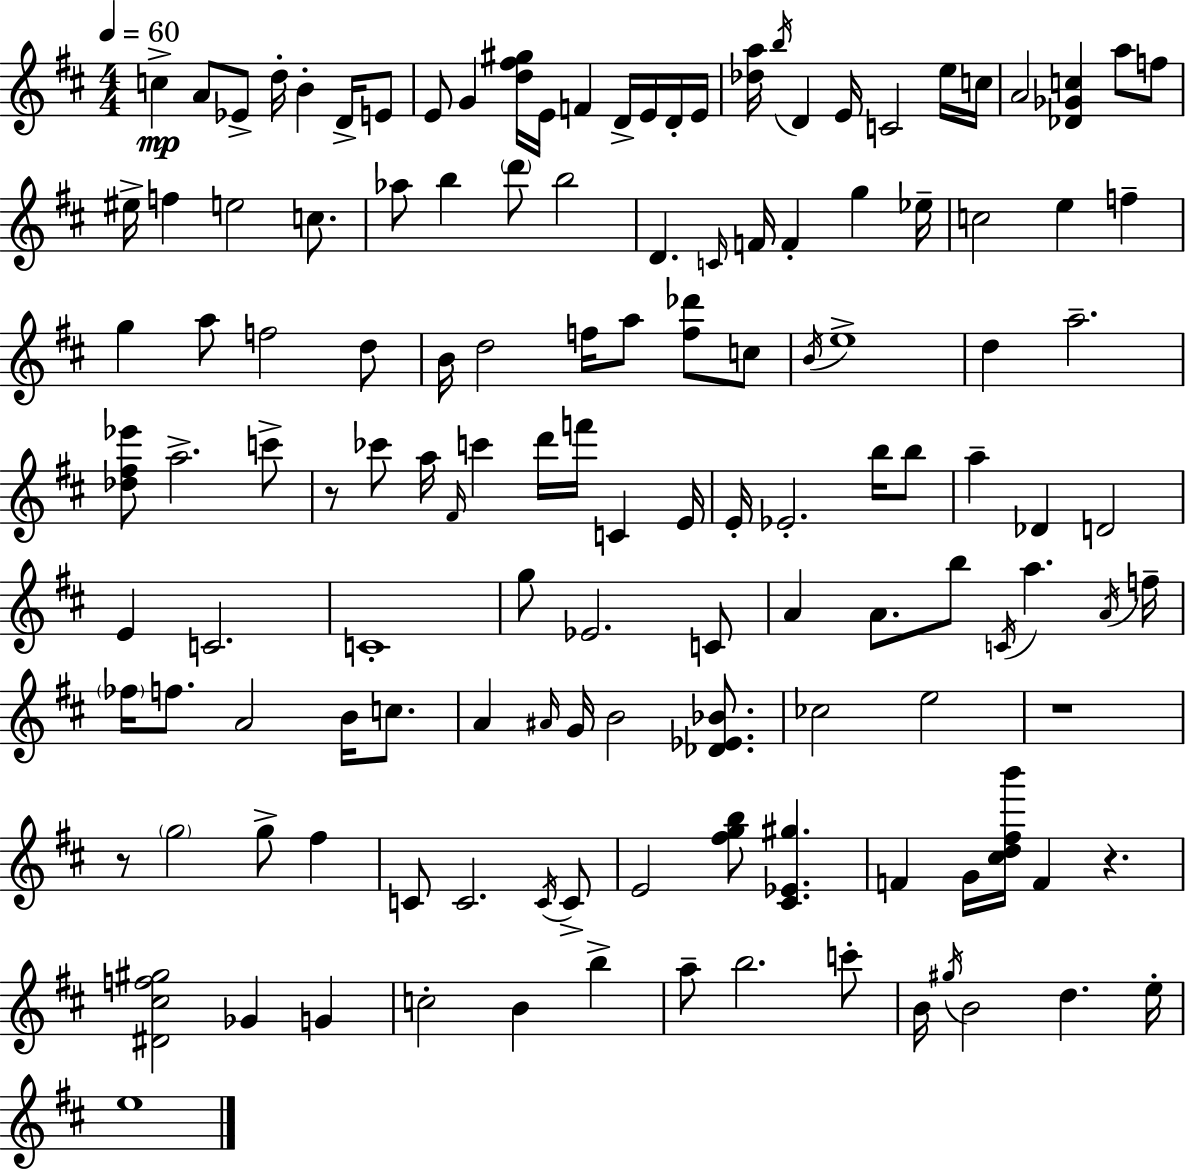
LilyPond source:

{
  \clef treble
  \numericTimeSignature
  \time 4/4
  \key d \major
  \tempo 4 = 60
  c''4->\mp a'8 ees'8-> d''16-. b'4-. d'16-> e'8 | e'8 g'4 <d'' fis'' gis''>16 e'16 f'4 d'16-> e'16 d'16-. e'16 | <des'' a''>16 \acciaccatura { b''16 } d'4 e'16 c'2 e''16 c''16 | a'2 <des' ges' c''>4 a''8 f''8 | \break eis''16-> f''4 e''2 c''8. | aes''8 b''4 \parenthesize d'''8 b''2 | d'4. \grace { c'16 } f'16 f'4-. g''4 ees''16-- | c''2 e''4 f''4-- | \break g''4 a''8 f''2 d''8 | b'16 d''2 f''16 a''8 <f'' des'''>8 c''8 | \acciaccatura { b'16 } e''1-> | d''4 a''2.-- | \break <des'' fis'' ees'''>8 a''2.-> c'''8-> | r8 ces'''8 a''16 \grace { fis'16 } c'''4 d'''16 f'''16 c'4 e'16 | e'16-. ees'2.-. b''16 b''8 | a''4-- des'4 d'2 | \break e'4 c'2. | c'1-. | g''8 ees'2. c'8 | a'4 a'8. b''8 \acciaccatura { c'16 } a''4. \acciaccatura { a'16 } f''16-- | \break \parenthesize fes''16 f''8. a'2 b'16 c''8. | a'4 \grace { ais'16 } g'16 b'2 <des' ees' bes'>8. | ces''2 e''2 | r1 | \break r8 \parenthesize g''2 g''8-> fis''4 | c'8 c'2. \acciaccatura { c'16 } c'8-> | e'2 <fis'' g'' b''>8 <cis' ees' gis''>4. | f'4 g'16 <cis'' d'' fis'' b'''>16 f'4 r4. | \break <dis' cis'' f'' gis''>2 ges'4 g'4 | c''2-. b'4 b''4-> | a''8-- b''2. c'''8-. | b'16 \acciaccatura { gis''16 } b'2 d''4. e''16-. | \break e''1 | \bar "|."
}